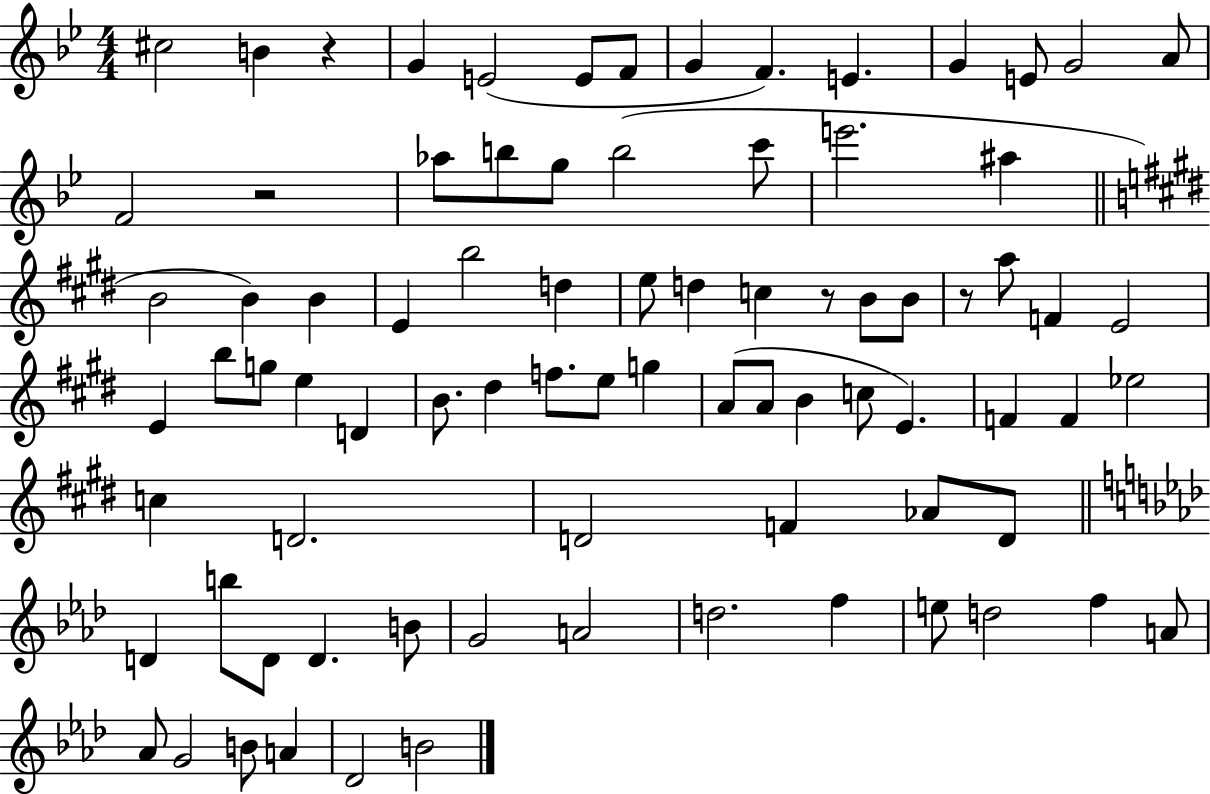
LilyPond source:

{
  \clef treble
  \numericTimeSignature
  \time 4/4
  \key bes \major
  cis''2 b'4 r4 | g'4 e'2( e'8 f'8 | g'4 f'4.) e'4. | g'4 e'8 g'2 a'8 | \break f'2 r2 | aes''8 b''8 g''8 b''2( c'''8 | e'''2. ais''4 | \bar "||" \break \key e \major b'2 b'4) b'4 | e'4 b''2 d''4 | e''8 d''4 c''4 r8 b'8 b'8 | r8 a''8 f'4 e'2 | \break e'4 b''8 g''8 e''4 d'4 | b'8. dis''4 f''8. e''8 g''4 | a'8( a'8 b'4 c''8 e'4.) | f'4 f'4 ees''2 | \break c''4 d'2. | d'2 f'4 aes'8 d'8 | \bar "||" \break \key aes \major d'4 b''8 d'8 d'4. b'8 | g'2 a'2 | d''2. f''4 | e''8 d''2 f''4 a'8 | \break aes'8 g'2 b'8 a'4 | des'2 b'2 | \bar "|."
}